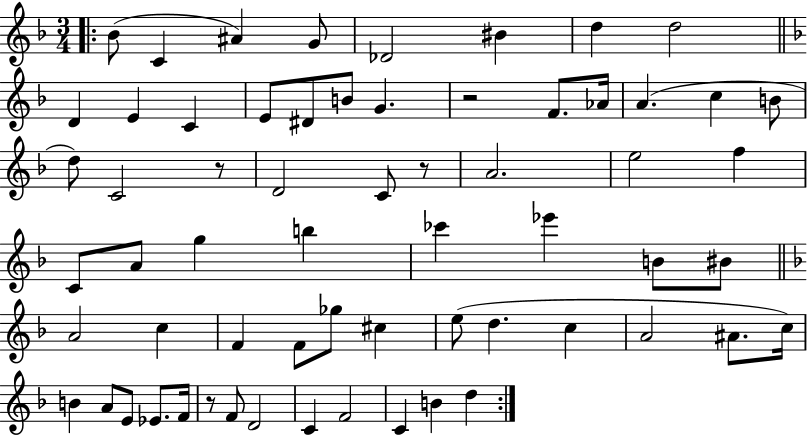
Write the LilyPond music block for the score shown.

{
  \clef treble
  \numericTimeSignature
  \time 3/4
  \key f \major
  \repeat volta 2 { \bar ".|:" bes'8( c'4 ais'4) g'8 | des'2 bis'4 | d''4 d''2 | \bar "||" \break \key f \major d'4 e'4 c'4 | e'8 dis'8 b'8 g'4. | r2 f'8. aes'16 | a'4.( c''4 b'8 | \break d''8) c'2 r8 | d'2 c'8 r8 | a'2. | e''2 f''4 | \break c'8 a'8 g''4 b''4 | ces'''4 ees'''4 b'8 bis'8 | \bar "||" \break \key d \minor a'2 c''4 | f'4 f'8 ges''8 cis''4 | e''8( d''4. c''4 | a'2 ais'8. c''16) | \break b'4 a'8 e'8 ees'8. f'16 | r8 f'8 d'2 | c'4 f'2 | c'4 b'4 d''4 | \break }
}